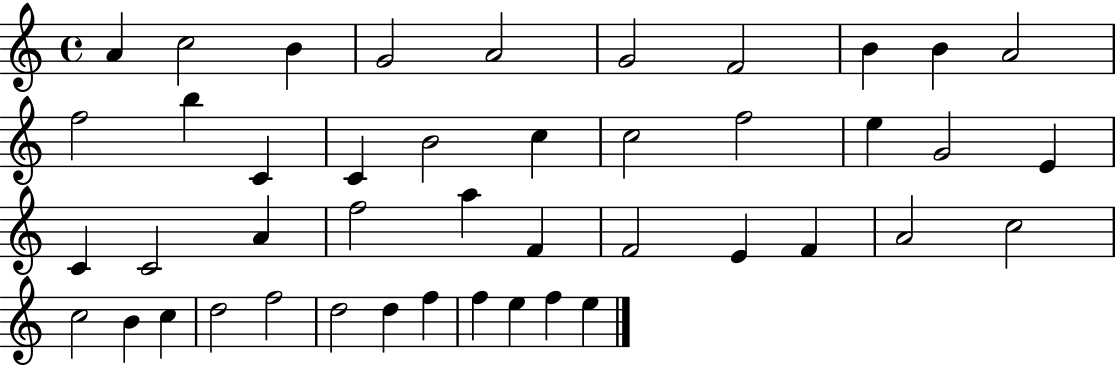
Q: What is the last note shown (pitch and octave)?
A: E5